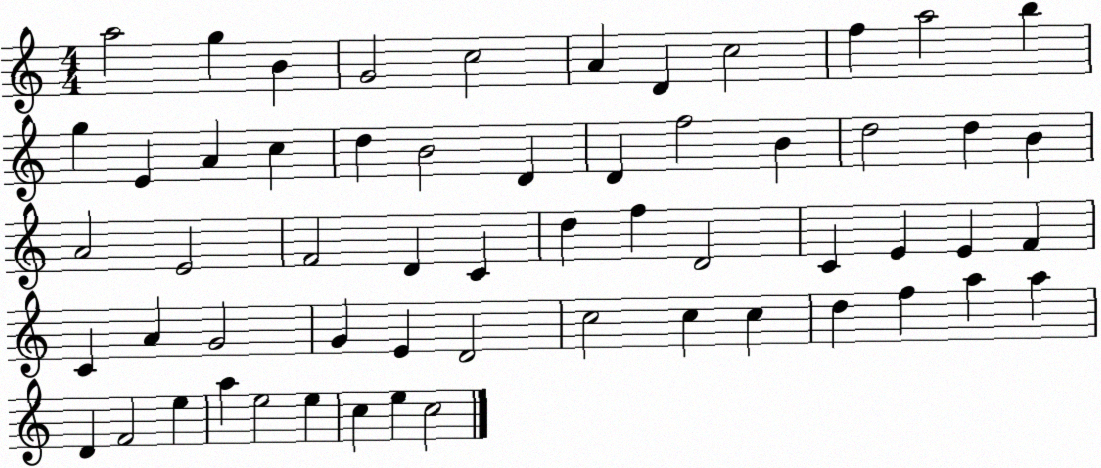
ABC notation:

X:1
T:
M:4/4
L:1/8
K:C
a4 g2 B2 | G4 c4 | A2 D2 c4 | f2 a4 b2 |
g2 E2 A2 c2 | d2 B4 D2 | D2 f4 B2 | d4 d2 B2 |
A4 E4 | F4 D2 C2 | d2 f2 D4 | C2 E2 E2 F2 |
C2 A2 G4 | G2 E2 D4 | c4 c2 c2 | d2 f2 a2 a2 |
D2 F4 e2 | a2 e4 e2 | c2 e2 c4 |]